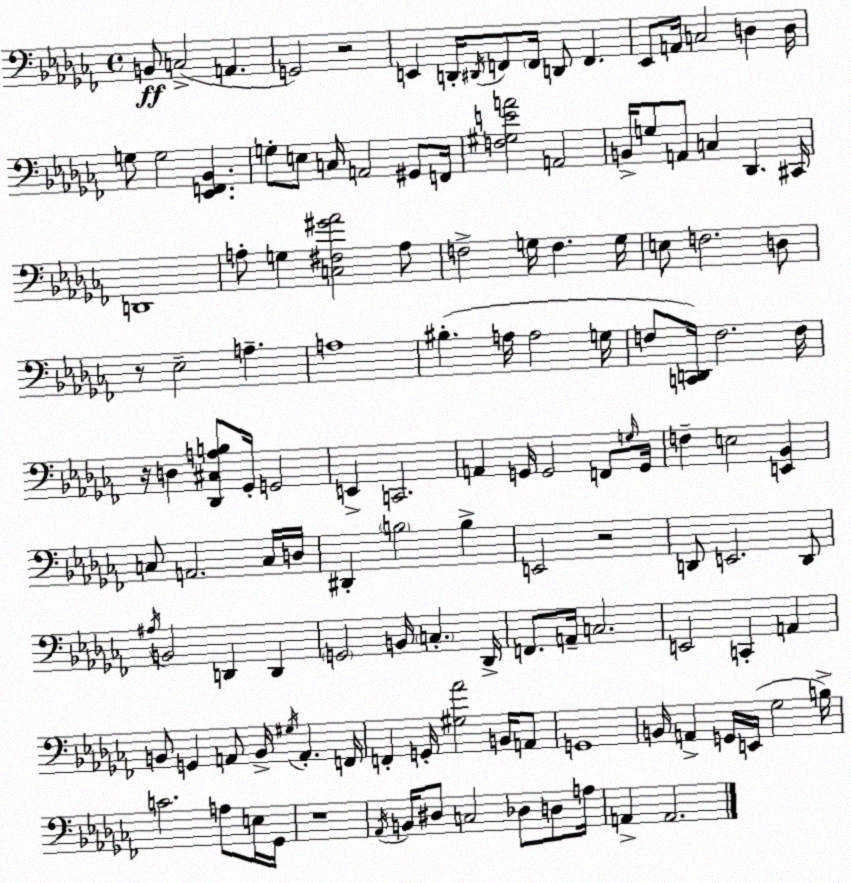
X:1
T:
M:C
L:1/8
K:Abm clef=bass
!ff!=B,, (!accent!=C,4 =A,,3 | =G,,4) z4 | =E,,2 .=D,,/2 {/^D,,/2} =F,, =F,,/2 =D,, =F,,3 | E,, =A,,/2 =C,4 =D,2 =D,/2 |
=G, =G,4 [E,,=F,,B,,]3 | .=G, =E, =C,/2 =A,,4 ^G,, =F,,/2 | [=F,^G,=E=A]4 =A,,4 | !accent!=B,,/2 =G, =A,, =C,2 D,,3 ^C,,/2 |
=D,,8 | .=A, =G,2 [=C,^F,^G_A]4 =A, | !accent!=F,4 =G,/2 =F,3 =G,/2 | =E, =F,6 =D, |
z !tenuto!E,4 !tenuto!=A,3 | =A,8 | (.^B,3 =A,/2 =A,4 =G,/2 | =F, [=C,,=D,,]/2) =F,6 =F,/2 |
z/2 =D,2 [_D,,^C,=A,=B,] .G,,/2 =G,,4 | !accent!=E,,2 =C,,6 | =A,,2 =G,,/2 =G,,4 =F,, {=G,/2} =G,,/2 | !tenuto!=F,2 =E,4 [=E,,B,,]2 |
=C, =A,,6 =C,/2 =D,/2 | .^D,,2 =B,4 !accent!=B,2 | =E,,4 z4 | =D,, =E,,6 =D,, |
{/^A,/2} =B,,4 =D,,2 =D,,2 | =G,,4 =B,,/2 .=C,3 !accent!D,,/2 | =F,,3/2 !tenuto!=A,,/2 =C,6 | =E,,4 .=C,,2 =A,,2 |
=B,, =G,,2 =A,, !accent!=B,,/2 {/^G,/2} .=A,,3 =F,,/2 | .=F,,2 .=G,,/2 [^G,A]4 =B,,/2 =A,, | =G,,8 | =B,,/2 !accent!=A,,2 =G,,/2 (=E,,/2 _G,4 !accent!=B,/2) |
=C6 =A, =E,/2 G,,/2 | z8 | {/A,,/2} =B,,/2 ^D, =C,4 _D, =D, =A,/2 | !accent!=A,,2 =A,,6 |]